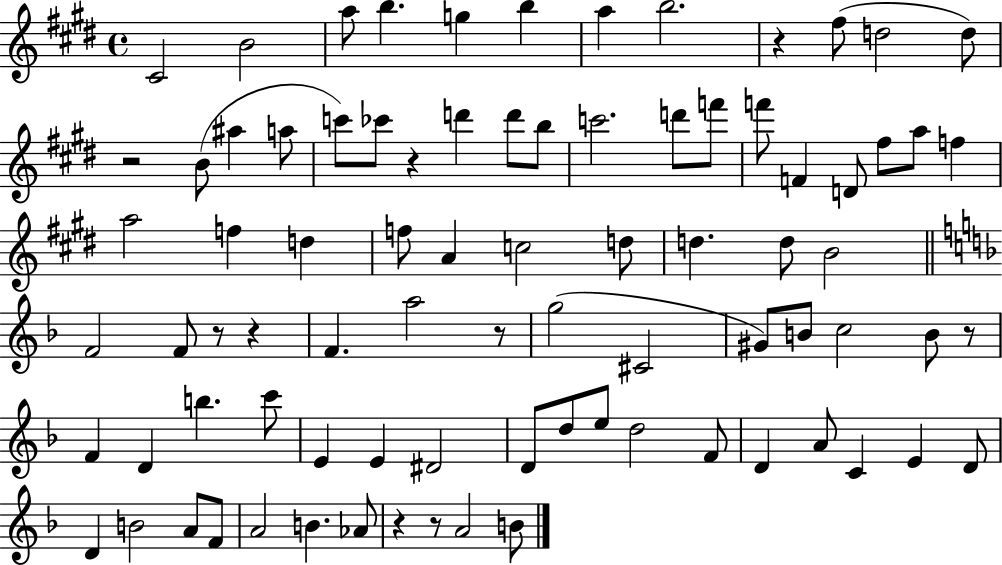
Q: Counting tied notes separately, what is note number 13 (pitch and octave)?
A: A#5